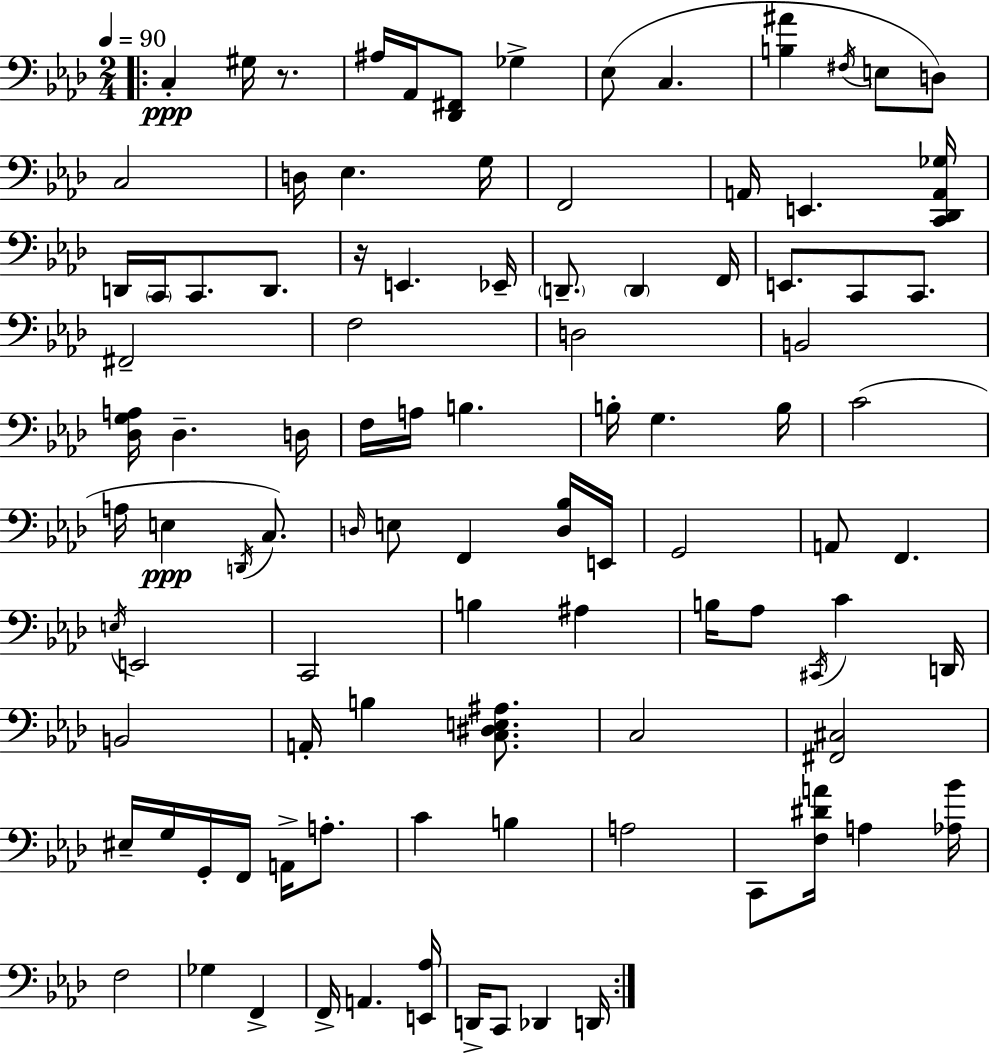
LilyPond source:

{
  \clef bass
  \numericTimeSignature
  \time 2/4
  \key f \minor
  \tempo 4 = 90
  \repeat volta 2 { \bar ".|:" c4-.\ppp gis16 r8. | ais16 aes,16 <des, fis,>8 ges4-> | ees8( c4. | <b ais'>4 \acciaccatura { fis16 } e8 d8) | \break c2 | d16 ees4. g16 | f,2 | a,16 e,4. <c, des, a, ges>16 | \break d,16 \parenthesize c,16 c,8. d,8. | r16 e,4. ees,16-- | \parenthesize d,8.-- \parenthesize d,4 f,16 | e,8. c,8 c,8. | \break fis,2-- | f2 | d2 | b,2 | \break <des g a>16 des4.-- d16 | f16 a16 b4. | b16-. g4. b16 | c'2( | \break a16 e4\ppp \acciaccatura { d,16 }) c8. | \grace { d16 } e8 f,4 <d bes>16 e,16 | g,2 | a,8 f,4. | \break \acciaccatura { e16 } e,2 | c,2 | b4 ais4 | b16 aes8 \acciaccatura { cis,16 } c'4 d,16 | \break b,2 | a,16-. b4 <c dis e ais>8. | c2 | <fis, cis>2 | \break eis16-- g16 g,16-. f,16 a,16-> a8.-. | c'4 b4 | a2 | c,8 <f dis' a'>16 a4 <aes bes'>16 | \break f2 | ges4 f,4-> | f,16-> a,4. <e, aes>16 | d,16-> c,8 des,4 d,16 | \break }
}